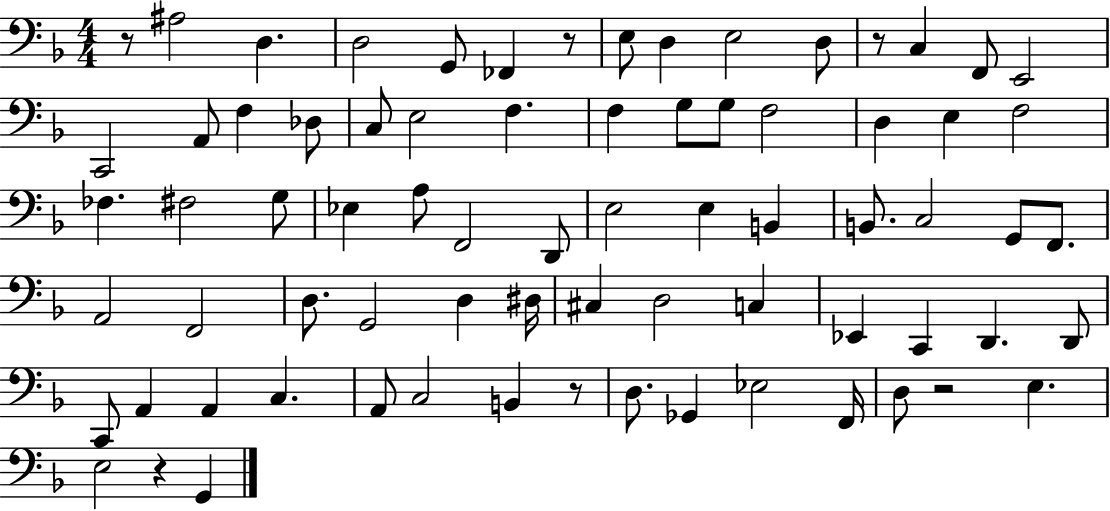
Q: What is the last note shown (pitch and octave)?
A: G2